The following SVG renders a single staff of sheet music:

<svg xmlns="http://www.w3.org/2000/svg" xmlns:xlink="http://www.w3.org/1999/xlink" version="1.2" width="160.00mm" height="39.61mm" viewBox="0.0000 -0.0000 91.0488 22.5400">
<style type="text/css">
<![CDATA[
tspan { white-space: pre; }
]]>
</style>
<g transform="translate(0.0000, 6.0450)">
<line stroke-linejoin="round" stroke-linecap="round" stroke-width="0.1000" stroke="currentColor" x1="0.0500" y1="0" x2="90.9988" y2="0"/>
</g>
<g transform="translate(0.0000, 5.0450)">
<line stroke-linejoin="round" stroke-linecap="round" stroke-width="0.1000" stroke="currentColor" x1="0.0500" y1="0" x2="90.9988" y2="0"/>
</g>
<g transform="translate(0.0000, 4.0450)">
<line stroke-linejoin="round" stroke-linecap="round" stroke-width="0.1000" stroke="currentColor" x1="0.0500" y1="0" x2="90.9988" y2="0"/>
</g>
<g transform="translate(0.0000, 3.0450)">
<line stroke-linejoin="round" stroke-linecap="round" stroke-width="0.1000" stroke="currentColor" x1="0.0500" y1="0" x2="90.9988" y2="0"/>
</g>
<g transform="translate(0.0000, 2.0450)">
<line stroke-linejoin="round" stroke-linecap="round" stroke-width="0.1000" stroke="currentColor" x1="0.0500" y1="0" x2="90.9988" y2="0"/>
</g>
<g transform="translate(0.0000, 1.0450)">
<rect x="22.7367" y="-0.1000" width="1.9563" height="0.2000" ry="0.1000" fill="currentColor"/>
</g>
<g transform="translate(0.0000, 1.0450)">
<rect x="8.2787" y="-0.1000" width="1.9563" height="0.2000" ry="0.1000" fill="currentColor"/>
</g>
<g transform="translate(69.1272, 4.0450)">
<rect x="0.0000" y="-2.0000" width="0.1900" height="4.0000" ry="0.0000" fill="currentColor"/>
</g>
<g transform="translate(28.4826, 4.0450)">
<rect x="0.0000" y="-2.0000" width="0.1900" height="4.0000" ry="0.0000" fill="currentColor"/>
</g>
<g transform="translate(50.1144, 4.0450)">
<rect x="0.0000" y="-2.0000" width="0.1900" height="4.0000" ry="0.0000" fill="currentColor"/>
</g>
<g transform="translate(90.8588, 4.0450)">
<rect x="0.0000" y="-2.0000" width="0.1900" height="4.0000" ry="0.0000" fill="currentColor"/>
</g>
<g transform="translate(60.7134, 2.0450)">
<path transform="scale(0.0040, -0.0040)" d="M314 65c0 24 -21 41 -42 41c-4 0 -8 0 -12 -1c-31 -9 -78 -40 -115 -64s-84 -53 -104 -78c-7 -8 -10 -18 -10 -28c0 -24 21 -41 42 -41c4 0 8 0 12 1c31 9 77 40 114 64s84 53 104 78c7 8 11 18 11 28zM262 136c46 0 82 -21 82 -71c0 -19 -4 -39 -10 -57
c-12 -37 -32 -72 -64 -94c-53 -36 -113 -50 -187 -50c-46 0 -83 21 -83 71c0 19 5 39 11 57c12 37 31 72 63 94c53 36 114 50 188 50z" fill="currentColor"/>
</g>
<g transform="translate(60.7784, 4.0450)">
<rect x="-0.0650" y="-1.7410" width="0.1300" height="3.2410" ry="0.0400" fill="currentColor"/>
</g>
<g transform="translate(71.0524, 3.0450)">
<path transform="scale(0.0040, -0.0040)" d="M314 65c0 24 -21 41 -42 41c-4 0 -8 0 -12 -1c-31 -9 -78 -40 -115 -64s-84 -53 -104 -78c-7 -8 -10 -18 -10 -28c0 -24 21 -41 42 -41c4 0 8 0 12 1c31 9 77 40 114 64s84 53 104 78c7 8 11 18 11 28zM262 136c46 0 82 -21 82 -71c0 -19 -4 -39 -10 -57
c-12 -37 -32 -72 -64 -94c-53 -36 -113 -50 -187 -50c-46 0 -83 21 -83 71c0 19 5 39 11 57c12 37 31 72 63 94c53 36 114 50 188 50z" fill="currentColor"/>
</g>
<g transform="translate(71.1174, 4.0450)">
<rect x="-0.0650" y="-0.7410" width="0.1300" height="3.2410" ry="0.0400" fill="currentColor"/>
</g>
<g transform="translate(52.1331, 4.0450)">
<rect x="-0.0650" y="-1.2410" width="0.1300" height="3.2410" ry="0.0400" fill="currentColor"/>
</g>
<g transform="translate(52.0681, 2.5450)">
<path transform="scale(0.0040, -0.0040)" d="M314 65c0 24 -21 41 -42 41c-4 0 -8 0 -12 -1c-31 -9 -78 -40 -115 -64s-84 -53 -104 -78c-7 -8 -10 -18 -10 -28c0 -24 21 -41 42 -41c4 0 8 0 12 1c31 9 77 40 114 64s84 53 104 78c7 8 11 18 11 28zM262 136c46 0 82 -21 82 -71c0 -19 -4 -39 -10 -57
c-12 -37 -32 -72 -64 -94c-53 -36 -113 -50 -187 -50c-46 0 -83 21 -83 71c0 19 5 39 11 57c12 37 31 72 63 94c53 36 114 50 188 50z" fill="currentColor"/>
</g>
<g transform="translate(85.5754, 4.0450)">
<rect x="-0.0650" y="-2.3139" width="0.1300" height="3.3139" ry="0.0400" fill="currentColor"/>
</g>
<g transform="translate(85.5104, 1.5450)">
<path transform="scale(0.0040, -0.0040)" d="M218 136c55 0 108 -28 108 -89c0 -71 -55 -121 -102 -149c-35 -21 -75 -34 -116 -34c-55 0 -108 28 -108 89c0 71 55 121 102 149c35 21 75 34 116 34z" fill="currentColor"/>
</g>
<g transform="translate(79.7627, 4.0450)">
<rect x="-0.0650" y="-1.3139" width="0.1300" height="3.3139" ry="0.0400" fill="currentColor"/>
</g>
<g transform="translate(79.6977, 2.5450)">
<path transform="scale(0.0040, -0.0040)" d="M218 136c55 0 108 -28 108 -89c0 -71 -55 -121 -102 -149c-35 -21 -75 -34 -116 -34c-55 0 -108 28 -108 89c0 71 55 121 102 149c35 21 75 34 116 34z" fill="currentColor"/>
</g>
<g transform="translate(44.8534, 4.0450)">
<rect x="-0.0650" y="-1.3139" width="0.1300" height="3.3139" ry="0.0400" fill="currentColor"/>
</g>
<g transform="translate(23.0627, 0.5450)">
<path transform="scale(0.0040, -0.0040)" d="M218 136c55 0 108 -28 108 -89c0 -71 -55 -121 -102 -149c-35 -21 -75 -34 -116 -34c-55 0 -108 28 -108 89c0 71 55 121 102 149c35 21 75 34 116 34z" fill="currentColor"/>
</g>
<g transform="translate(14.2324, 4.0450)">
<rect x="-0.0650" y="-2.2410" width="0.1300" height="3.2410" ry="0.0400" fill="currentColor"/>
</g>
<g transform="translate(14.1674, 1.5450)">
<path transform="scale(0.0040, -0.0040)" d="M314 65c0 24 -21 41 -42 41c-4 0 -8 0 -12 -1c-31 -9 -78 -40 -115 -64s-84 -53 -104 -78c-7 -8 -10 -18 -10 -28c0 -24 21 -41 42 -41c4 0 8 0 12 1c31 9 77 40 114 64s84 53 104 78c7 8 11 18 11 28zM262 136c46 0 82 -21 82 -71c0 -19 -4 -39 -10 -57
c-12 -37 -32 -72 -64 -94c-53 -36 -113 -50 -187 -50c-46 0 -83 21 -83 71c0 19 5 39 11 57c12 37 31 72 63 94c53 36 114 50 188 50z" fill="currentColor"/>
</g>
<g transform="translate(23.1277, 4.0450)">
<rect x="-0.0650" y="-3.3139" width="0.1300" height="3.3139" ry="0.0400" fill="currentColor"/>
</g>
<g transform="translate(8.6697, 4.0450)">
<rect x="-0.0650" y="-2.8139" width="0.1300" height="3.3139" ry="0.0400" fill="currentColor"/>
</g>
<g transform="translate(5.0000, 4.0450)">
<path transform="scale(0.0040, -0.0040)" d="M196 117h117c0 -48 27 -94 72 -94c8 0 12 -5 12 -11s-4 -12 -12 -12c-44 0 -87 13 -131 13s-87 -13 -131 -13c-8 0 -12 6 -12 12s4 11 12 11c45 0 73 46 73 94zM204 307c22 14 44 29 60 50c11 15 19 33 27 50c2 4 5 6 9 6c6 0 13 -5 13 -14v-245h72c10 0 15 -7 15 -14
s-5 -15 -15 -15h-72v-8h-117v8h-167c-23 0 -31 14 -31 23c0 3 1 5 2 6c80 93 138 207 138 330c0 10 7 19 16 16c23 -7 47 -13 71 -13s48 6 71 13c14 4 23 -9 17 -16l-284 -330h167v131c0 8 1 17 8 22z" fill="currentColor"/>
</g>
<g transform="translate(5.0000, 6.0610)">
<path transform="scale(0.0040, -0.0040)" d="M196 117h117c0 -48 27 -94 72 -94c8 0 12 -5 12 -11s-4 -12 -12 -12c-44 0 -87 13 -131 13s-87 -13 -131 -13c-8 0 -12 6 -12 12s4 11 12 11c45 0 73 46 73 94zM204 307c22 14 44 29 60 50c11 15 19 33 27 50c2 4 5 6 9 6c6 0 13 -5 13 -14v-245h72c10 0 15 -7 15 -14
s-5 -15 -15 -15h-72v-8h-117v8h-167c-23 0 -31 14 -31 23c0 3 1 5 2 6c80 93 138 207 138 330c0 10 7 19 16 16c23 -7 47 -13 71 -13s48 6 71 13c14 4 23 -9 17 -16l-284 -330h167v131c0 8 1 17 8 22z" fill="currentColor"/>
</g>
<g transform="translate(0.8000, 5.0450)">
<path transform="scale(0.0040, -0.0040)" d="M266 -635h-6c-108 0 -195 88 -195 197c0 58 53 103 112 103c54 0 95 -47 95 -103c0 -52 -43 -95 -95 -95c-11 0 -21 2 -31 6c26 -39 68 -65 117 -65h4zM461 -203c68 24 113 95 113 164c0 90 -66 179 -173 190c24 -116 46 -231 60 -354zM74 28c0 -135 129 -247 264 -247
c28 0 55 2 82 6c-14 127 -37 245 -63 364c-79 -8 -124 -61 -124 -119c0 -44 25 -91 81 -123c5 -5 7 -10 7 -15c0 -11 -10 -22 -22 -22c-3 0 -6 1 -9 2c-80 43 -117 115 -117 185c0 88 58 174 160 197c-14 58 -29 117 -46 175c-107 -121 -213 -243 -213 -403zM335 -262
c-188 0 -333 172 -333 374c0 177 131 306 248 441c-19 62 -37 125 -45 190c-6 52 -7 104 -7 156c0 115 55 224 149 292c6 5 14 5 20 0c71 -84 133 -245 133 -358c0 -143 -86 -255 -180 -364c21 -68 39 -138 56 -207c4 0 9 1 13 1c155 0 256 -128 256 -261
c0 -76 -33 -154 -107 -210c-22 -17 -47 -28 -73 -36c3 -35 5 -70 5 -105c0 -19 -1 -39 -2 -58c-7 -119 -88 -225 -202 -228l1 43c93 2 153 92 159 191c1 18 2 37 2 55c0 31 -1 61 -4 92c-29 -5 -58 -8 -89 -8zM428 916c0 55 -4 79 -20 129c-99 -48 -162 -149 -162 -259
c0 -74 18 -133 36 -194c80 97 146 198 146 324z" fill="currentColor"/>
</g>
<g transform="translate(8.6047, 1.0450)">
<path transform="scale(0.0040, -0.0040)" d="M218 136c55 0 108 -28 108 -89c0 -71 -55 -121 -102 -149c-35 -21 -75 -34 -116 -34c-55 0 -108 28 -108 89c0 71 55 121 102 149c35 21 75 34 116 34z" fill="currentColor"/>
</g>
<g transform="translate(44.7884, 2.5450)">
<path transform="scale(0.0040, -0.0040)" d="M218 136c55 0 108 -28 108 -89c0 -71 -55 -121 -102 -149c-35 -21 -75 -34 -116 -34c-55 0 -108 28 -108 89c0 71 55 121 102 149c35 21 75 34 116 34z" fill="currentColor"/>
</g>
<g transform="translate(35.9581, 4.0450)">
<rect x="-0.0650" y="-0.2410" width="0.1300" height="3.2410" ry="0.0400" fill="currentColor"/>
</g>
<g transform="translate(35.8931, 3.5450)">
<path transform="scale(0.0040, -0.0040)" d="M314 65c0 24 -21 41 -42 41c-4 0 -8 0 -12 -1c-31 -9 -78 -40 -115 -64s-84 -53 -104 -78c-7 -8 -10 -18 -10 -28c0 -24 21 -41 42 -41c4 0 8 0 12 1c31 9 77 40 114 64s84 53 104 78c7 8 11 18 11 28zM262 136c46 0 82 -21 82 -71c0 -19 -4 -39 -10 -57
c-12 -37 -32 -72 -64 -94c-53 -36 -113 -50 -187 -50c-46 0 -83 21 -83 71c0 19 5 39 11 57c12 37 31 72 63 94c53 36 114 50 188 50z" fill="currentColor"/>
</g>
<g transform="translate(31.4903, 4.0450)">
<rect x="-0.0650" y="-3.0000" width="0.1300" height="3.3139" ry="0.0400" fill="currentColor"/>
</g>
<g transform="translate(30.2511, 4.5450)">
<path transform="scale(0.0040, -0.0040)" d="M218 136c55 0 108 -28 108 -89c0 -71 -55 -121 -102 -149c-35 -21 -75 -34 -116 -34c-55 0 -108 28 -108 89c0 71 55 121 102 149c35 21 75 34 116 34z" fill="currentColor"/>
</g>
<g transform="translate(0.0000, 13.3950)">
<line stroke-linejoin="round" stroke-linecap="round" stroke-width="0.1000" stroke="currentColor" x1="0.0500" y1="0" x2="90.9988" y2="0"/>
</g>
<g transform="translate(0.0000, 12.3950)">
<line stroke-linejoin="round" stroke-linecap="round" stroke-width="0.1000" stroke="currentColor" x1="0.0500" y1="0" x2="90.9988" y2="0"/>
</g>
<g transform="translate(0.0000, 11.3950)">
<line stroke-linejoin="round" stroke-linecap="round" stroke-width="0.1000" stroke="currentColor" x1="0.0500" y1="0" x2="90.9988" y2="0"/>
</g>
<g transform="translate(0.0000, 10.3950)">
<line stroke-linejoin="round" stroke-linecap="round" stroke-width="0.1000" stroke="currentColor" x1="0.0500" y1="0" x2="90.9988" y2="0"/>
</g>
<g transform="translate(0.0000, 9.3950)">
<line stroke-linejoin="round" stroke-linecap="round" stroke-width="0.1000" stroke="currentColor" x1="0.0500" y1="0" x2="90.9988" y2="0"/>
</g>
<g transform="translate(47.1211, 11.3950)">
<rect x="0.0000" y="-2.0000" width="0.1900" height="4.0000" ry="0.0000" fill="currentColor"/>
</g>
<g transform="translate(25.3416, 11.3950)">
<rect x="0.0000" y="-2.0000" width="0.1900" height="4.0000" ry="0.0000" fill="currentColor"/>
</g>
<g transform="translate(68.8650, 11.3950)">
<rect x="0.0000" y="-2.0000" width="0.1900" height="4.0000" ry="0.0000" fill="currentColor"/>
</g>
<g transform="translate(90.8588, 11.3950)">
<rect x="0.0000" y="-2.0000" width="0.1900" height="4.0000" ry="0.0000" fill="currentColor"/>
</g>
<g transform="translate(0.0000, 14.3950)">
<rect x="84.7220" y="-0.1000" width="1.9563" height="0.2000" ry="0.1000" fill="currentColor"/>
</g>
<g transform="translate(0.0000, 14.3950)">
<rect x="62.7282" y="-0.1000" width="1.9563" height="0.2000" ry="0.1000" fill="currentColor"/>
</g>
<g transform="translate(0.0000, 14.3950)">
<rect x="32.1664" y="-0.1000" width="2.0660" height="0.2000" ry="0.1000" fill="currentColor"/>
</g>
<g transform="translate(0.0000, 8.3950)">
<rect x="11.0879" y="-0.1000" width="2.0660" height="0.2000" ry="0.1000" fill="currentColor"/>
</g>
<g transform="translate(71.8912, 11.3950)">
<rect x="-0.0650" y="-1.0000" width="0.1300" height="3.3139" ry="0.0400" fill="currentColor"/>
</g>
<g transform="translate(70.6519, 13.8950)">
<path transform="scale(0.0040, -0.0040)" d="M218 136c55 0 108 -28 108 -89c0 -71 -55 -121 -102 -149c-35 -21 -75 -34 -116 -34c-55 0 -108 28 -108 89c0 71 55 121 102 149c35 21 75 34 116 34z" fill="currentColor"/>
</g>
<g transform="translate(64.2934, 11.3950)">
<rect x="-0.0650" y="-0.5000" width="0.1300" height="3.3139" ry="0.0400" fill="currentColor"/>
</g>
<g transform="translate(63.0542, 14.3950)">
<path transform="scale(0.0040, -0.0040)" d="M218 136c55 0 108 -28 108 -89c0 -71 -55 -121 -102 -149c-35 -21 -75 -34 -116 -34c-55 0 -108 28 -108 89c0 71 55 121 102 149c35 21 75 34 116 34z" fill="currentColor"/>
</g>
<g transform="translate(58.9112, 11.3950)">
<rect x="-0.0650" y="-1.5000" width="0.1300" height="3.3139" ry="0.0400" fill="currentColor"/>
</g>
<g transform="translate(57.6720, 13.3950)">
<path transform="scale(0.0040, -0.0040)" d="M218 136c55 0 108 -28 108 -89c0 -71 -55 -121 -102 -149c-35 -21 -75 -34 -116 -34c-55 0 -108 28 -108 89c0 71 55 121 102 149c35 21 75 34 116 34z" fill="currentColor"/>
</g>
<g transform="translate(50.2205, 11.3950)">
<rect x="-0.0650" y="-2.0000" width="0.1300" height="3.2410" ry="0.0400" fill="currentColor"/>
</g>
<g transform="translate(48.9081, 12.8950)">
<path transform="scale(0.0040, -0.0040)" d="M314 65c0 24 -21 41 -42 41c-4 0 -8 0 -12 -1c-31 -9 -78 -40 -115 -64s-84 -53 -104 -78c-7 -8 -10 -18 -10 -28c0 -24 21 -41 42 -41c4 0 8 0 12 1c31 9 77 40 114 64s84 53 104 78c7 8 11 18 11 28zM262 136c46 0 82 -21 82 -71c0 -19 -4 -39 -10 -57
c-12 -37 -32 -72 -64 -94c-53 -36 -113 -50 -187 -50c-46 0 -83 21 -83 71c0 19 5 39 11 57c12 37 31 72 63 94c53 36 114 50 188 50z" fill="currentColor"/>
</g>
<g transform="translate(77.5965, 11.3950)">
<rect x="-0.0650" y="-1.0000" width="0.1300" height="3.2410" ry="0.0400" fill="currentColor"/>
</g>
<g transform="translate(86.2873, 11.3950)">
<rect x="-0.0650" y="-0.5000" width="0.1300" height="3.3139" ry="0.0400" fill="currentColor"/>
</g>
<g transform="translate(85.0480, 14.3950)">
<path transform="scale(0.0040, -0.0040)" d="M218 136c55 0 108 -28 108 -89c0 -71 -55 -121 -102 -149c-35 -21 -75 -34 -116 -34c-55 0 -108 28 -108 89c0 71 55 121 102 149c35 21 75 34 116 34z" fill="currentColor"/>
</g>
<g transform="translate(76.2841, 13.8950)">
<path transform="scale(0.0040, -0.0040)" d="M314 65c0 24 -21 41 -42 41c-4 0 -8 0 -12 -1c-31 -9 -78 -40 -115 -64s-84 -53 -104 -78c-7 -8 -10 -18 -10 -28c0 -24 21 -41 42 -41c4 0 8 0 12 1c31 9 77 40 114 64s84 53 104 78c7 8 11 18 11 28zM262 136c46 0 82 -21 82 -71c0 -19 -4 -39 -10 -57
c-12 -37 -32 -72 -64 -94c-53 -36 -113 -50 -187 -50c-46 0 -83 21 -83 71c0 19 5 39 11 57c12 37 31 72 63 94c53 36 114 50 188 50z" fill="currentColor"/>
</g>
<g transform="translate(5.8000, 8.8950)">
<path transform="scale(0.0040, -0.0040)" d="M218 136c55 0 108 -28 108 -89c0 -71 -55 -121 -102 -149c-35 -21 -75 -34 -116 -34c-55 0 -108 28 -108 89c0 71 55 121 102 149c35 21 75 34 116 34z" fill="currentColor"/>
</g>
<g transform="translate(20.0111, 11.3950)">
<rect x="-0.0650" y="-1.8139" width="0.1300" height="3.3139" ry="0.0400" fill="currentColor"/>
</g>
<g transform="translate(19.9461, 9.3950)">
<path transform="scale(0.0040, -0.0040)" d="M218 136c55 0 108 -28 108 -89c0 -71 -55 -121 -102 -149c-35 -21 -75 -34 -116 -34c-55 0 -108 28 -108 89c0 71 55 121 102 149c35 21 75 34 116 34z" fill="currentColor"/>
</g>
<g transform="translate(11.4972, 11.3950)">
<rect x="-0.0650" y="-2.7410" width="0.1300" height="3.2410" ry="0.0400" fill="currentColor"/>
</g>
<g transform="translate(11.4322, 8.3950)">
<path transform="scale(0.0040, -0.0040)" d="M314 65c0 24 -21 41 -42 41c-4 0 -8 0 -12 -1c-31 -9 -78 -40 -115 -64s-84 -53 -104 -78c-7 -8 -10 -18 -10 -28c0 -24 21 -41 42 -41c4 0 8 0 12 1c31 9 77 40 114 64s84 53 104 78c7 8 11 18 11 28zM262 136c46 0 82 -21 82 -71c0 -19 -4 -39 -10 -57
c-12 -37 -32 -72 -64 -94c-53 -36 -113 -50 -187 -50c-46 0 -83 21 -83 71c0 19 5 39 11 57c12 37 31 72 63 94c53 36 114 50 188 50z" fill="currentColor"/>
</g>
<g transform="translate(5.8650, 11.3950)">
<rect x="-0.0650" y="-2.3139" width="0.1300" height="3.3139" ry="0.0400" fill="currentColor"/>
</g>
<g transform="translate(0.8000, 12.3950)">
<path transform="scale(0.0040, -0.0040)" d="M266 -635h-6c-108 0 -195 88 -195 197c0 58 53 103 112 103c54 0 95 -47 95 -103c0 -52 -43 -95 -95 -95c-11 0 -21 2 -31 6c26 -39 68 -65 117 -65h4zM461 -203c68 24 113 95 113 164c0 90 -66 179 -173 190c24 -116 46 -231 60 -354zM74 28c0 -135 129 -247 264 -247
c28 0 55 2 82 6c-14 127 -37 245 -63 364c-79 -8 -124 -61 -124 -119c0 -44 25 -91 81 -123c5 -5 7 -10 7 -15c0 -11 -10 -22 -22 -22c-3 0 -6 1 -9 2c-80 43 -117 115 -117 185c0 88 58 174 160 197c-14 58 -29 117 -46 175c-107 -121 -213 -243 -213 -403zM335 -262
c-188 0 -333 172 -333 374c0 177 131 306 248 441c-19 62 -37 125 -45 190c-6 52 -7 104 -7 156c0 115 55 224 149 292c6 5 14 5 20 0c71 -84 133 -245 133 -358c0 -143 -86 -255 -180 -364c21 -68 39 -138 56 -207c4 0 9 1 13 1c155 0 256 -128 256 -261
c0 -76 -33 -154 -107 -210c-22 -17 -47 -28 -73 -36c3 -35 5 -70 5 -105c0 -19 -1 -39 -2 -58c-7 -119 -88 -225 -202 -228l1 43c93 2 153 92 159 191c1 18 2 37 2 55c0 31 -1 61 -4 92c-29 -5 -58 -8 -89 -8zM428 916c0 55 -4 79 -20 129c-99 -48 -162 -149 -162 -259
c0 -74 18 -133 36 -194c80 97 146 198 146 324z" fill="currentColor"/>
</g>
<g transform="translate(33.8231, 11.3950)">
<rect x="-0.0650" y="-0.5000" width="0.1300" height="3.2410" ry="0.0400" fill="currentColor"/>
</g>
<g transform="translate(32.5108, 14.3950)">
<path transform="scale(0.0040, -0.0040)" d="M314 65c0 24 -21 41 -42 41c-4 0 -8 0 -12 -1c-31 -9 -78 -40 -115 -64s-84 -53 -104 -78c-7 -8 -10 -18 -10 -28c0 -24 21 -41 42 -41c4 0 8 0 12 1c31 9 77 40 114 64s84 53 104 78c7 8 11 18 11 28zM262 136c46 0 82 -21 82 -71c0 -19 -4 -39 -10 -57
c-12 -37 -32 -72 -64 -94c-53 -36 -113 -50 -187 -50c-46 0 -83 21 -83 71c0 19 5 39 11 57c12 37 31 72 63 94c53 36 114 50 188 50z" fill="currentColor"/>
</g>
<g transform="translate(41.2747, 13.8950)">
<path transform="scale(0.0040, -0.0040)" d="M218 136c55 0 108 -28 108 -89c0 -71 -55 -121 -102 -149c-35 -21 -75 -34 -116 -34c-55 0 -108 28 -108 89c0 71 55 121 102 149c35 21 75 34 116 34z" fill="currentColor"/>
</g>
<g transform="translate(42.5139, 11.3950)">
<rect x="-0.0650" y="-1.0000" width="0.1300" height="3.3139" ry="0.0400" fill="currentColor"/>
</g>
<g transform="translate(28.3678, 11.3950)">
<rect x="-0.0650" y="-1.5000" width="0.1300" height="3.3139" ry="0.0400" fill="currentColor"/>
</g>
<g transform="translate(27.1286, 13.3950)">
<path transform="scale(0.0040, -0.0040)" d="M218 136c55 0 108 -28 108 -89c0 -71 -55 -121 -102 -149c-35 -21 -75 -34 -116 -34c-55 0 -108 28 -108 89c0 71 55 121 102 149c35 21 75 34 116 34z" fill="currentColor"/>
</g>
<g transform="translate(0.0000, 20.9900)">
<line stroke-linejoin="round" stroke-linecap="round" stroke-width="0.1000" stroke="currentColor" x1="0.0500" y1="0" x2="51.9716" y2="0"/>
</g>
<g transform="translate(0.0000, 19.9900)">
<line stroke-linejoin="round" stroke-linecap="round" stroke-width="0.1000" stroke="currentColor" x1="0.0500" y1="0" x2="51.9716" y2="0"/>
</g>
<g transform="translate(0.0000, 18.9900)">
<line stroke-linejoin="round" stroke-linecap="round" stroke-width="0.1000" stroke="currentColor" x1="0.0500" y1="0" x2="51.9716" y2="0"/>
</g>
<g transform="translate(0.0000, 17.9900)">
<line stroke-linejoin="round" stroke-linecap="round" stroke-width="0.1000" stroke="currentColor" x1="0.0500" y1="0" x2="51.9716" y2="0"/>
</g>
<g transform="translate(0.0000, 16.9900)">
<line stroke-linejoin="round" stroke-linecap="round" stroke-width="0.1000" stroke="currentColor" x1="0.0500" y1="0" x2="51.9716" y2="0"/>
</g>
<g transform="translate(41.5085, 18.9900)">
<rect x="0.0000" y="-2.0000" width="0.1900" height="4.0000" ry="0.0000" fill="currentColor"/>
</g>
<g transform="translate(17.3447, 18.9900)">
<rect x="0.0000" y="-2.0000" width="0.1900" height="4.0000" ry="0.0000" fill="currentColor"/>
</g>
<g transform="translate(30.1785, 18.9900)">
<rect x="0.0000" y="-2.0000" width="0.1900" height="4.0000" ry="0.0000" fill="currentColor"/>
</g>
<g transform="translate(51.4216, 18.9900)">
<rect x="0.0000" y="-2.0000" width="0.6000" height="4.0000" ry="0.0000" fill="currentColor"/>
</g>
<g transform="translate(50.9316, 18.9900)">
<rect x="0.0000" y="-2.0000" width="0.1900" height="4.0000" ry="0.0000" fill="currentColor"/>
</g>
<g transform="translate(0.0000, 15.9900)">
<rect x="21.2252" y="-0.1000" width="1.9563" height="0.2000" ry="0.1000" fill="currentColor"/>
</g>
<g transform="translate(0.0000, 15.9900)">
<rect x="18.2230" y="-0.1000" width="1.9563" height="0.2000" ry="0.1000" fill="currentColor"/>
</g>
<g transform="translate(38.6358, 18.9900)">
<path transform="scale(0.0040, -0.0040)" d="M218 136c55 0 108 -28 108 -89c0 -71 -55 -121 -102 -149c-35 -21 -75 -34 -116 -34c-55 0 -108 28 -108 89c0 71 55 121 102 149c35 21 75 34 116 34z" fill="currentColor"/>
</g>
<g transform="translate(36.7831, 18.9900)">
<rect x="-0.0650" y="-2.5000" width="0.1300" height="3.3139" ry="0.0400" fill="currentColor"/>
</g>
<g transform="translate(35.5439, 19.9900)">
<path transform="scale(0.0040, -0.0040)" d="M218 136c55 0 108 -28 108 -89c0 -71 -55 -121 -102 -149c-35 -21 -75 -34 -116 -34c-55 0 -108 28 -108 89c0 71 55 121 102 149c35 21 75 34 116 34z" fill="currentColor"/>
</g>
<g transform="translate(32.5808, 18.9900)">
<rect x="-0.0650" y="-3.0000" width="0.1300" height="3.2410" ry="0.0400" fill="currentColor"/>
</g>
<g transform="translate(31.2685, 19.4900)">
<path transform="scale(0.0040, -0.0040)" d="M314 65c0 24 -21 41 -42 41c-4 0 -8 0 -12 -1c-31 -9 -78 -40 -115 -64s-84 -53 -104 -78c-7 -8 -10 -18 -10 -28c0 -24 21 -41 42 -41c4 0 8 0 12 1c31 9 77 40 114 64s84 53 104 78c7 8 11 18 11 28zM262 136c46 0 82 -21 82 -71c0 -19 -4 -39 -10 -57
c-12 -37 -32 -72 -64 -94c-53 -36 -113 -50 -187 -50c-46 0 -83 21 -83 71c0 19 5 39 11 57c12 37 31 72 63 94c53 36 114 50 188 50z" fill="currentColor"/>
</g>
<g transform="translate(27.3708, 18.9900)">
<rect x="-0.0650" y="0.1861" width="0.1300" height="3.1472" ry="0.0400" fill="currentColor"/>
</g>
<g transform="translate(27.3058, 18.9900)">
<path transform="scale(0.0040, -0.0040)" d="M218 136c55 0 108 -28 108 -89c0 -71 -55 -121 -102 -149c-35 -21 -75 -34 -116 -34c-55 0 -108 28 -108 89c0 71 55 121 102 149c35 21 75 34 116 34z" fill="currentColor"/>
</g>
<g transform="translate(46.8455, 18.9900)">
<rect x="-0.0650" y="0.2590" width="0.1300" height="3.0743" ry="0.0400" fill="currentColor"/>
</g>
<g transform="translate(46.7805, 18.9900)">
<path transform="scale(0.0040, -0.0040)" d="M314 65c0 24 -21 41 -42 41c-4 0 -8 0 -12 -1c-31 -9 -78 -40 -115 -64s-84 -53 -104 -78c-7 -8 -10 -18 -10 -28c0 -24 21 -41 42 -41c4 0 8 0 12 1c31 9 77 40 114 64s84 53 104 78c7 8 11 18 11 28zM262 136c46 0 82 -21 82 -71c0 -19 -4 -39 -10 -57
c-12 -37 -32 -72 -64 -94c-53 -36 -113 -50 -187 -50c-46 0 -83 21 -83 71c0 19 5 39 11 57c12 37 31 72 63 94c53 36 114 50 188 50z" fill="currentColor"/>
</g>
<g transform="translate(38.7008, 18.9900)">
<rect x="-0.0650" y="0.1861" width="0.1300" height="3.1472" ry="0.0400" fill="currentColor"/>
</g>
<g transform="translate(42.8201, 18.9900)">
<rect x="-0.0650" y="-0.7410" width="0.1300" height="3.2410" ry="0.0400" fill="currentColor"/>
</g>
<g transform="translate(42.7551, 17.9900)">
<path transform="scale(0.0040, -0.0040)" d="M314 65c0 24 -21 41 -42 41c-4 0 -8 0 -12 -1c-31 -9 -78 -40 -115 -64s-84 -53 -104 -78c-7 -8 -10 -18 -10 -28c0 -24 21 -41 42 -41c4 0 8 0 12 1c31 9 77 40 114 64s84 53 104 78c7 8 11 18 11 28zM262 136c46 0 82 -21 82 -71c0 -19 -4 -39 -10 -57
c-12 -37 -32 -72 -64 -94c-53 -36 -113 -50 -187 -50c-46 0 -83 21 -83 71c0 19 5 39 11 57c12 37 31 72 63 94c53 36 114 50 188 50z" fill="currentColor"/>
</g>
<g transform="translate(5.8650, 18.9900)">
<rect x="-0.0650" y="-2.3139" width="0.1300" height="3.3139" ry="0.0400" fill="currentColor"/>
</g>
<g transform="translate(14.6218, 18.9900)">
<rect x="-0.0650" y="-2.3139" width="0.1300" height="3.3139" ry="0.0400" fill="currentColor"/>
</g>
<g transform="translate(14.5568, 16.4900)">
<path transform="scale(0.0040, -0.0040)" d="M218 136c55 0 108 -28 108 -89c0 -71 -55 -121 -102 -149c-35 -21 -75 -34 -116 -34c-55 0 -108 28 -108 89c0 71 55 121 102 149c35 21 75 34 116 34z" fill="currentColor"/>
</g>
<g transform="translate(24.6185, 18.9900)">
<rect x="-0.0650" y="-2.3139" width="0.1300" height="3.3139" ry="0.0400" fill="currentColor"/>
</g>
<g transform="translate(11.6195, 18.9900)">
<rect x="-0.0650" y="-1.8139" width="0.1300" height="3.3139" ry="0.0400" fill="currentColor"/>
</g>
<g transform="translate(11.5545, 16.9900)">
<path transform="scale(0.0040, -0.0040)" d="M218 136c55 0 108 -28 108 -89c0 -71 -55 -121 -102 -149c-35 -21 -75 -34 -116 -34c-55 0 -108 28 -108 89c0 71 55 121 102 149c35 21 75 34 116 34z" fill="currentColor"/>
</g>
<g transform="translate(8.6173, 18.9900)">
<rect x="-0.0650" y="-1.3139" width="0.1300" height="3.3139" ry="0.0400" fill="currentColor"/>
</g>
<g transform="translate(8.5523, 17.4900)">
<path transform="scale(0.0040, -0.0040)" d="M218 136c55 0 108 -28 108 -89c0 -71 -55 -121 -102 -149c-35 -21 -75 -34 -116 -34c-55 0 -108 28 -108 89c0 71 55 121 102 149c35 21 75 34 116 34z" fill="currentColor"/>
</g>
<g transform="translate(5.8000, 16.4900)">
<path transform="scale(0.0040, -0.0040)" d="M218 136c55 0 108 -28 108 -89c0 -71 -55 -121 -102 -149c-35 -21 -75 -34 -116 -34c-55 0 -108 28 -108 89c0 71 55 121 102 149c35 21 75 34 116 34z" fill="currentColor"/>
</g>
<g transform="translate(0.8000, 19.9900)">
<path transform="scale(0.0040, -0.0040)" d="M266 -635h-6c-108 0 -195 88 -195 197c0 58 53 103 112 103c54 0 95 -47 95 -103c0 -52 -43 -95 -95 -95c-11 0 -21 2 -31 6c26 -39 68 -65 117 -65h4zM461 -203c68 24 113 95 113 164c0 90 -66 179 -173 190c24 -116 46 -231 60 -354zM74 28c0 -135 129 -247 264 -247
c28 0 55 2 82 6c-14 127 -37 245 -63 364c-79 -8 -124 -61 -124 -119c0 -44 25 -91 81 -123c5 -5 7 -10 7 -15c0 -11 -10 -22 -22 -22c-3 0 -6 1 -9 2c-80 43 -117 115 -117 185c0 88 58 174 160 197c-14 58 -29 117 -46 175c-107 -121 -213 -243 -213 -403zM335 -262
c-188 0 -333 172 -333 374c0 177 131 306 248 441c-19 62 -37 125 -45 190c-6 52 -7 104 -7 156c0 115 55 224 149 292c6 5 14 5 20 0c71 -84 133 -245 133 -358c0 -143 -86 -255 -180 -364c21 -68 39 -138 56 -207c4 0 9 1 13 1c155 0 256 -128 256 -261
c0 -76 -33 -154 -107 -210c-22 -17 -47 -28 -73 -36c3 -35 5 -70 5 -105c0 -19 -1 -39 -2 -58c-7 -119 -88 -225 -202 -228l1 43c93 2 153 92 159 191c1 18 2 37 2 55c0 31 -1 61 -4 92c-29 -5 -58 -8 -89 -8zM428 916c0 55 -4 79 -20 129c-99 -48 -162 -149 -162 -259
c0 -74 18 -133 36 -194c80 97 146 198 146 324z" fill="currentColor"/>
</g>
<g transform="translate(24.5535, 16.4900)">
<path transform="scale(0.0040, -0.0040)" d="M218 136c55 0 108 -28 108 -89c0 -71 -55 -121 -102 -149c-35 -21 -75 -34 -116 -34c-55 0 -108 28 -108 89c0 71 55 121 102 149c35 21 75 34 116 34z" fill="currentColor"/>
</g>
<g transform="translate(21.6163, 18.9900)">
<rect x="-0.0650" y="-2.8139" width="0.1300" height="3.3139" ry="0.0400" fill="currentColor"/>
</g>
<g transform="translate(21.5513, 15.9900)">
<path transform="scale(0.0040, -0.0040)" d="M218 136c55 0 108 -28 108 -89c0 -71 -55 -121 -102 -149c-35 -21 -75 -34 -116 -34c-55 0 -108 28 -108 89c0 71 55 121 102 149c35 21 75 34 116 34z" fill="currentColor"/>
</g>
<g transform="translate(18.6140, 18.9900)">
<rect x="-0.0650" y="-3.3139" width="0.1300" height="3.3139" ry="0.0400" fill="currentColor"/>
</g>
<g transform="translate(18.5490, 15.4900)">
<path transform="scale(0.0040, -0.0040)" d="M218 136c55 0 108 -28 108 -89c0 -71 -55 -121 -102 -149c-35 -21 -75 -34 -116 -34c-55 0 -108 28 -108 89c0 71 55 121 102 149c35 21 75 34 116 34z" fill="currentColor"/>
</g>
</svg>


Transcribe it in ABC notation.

X:1
T:
M:4/4
L:1/8
K:C
a2 g4 b2 | A2 c4 e2 | e4 f4 | d4 e2 g2 |
g2 a4 f2 | E2 C4 D2 | F4 E2 C2 | D2 D4 C2 |
g2 e2 f2 g2 | b2 a2 g2 B2 | A4 G2 B2 | d4 B4 |]